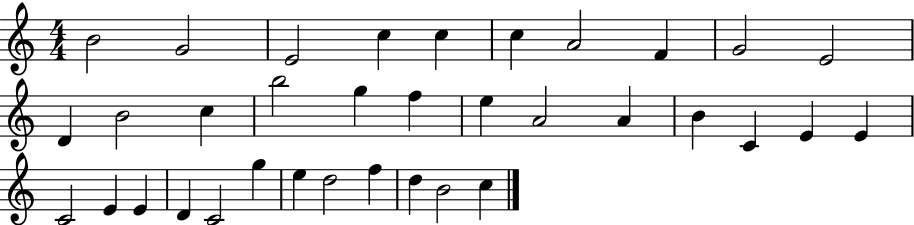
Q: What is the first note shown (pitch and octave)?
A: B4